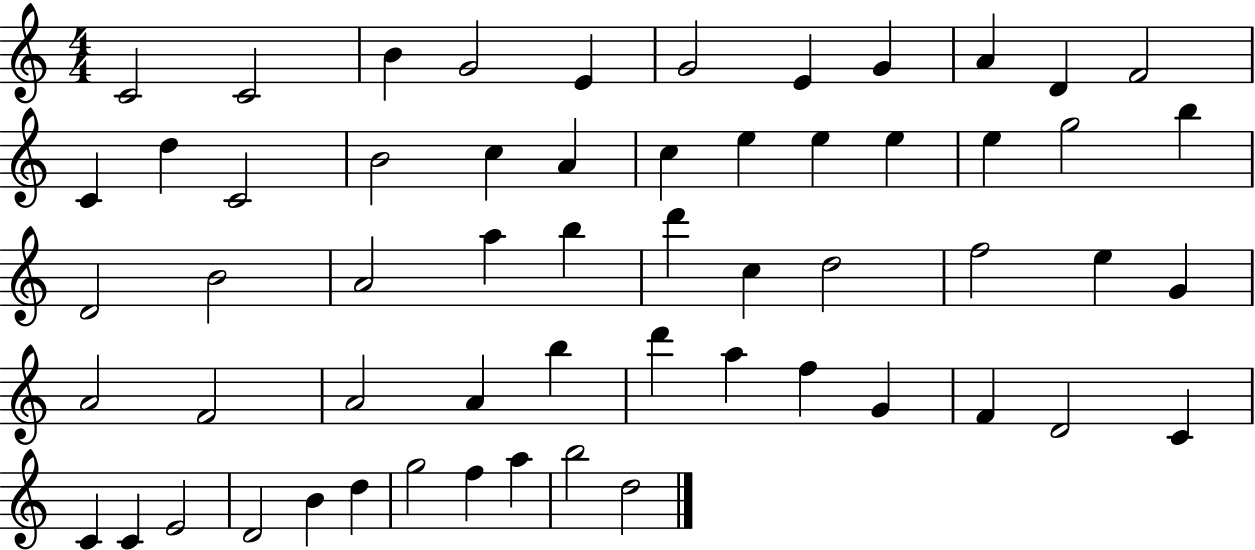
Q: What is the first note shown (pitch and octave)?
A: C4